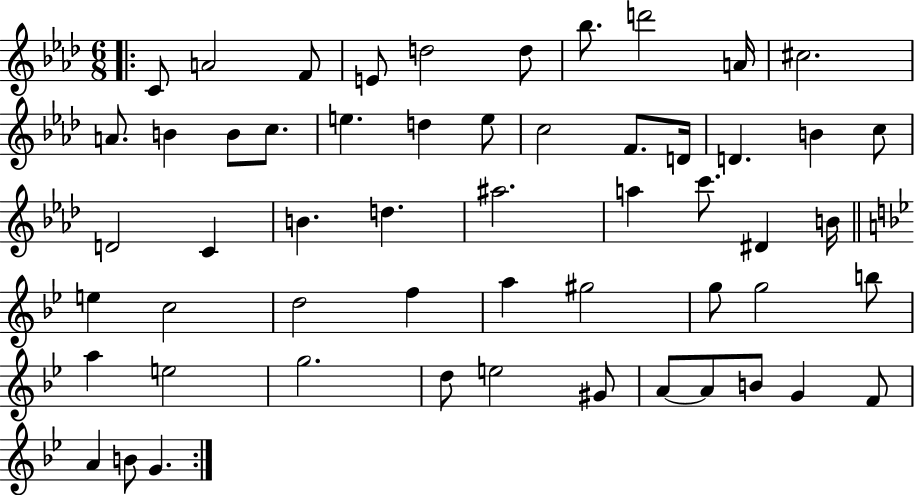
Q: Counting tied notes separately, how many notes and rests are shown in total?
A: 55